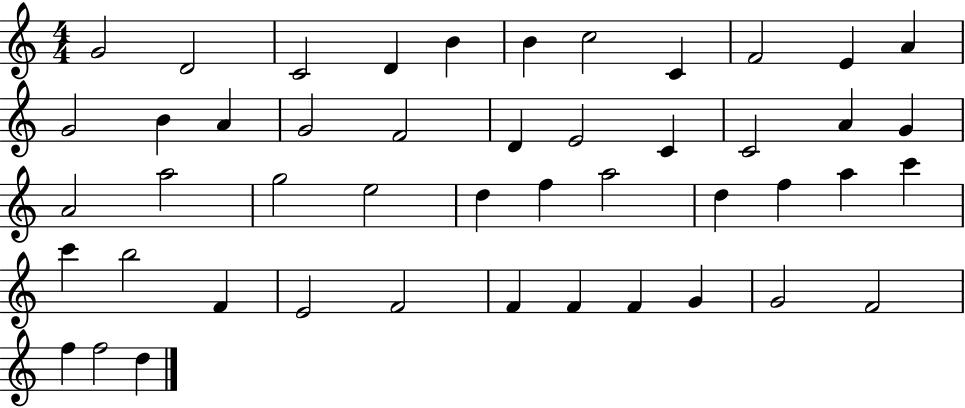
X:1
T:
M:4/4
L:1/8
K:C
G4 D4 | C4 D2 B2 | B2 c4 C2 | F4 E2 A2 |
G4 B2 A2 | G4 F4 | D2 E4 C2 | C4 A2 G2 |
A4 a4 | g4 e4 | d2 f2 a4 | d2 f2 a2 c'2 |
c'2 b4 F2 | E4 F4 | F2 F2 F2 G2 | G4 F4 |
f2 f4 d2 |]